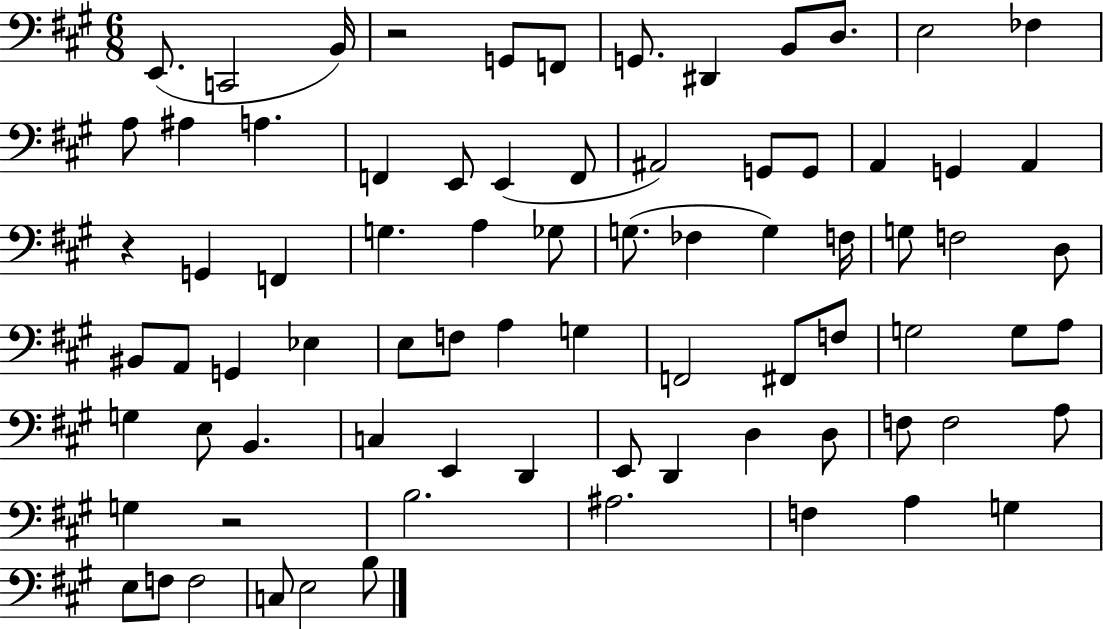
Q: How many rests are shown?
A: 3